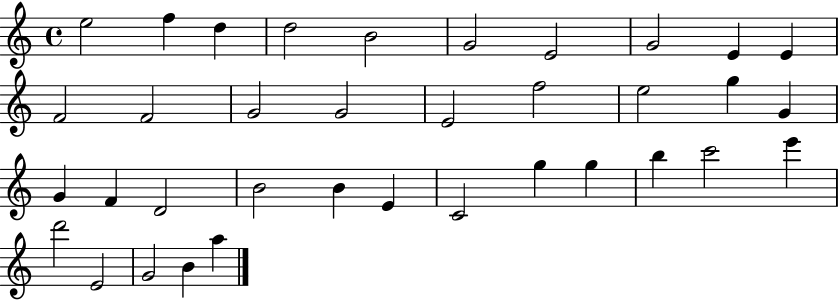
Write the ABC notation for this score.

X:1
T:
M:C
L:1/8
K:C
e4 f2 d2 | d4 B4 | G4 E4 | G4 E2 E2 |
F4 F4 | G4 G4 | E4 f4 | e4 g2 G2 |
G2 F2 D4 | B4 B2 E2 | C4 g2 g2 | b2 c'4 e'2 |
d'4 E4 | G4 B2 a2 |]